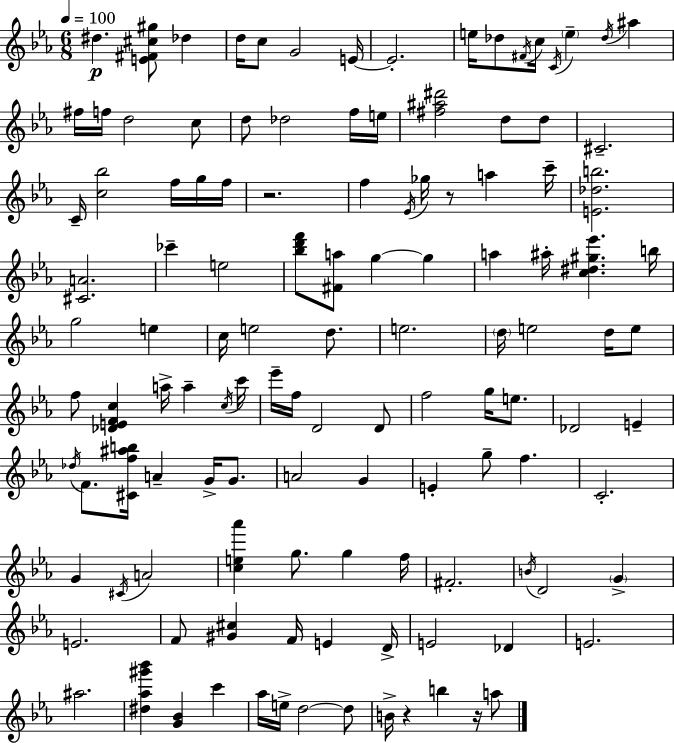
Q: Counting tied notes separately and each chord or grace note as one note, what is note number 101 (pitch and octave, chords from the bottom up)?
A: [G#4,C#5]